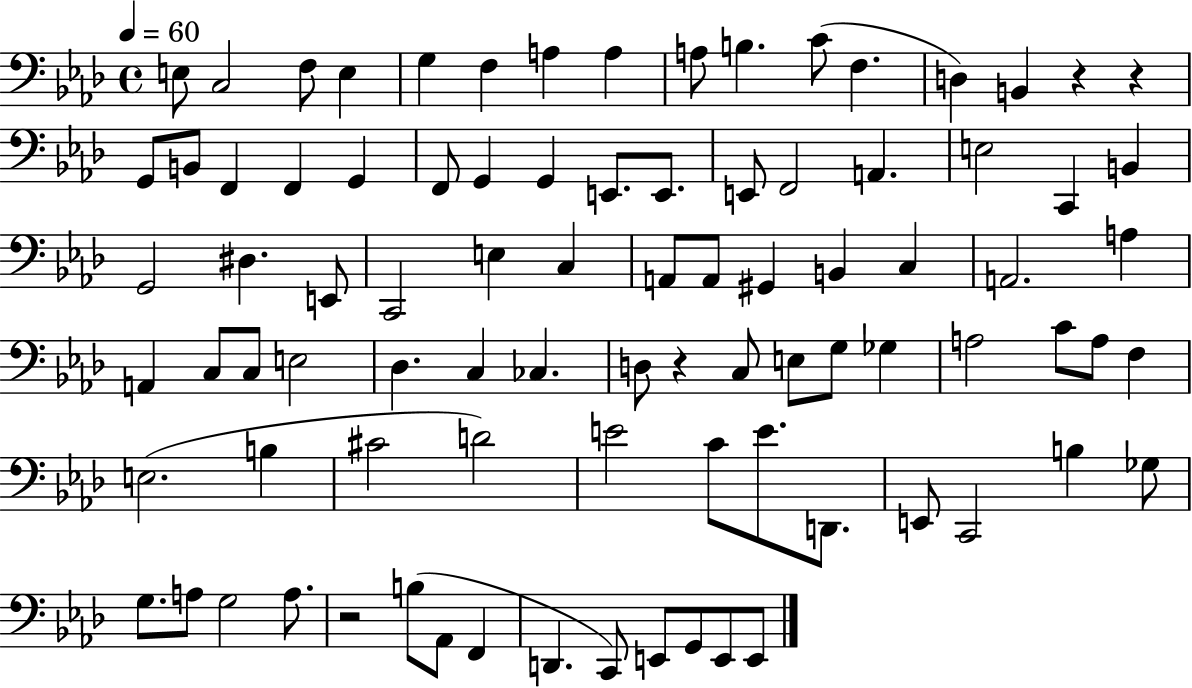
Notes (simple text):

E3/e C3/h F3/e E3/q G3/q F3/q A3/q A3/q A3/e B3/q. C4/e F3/q. D3/q B2/q R/q R/q G2/e B2/e F2/q F2/q G2/q F2/e G2/q G2/q E2/e. E2/e. E2/e F2/h A2/q. E3/h C2/q B2/q G2/h D#3/q. E2/e C2/h E3/q C3/q A2/e A2/e G#2/q B2/q C3/q A2/h. A3/q A2/q C3/e C3/e E3/h Db3/q. C3/q Cb3/q. D3/e R/q C3/e E3/e G3/e Gb3/q A3/h C4/e A3/e F3/q E3/h. B3/q C#4/h D4/h E4/h C4/e E4/e. D2/e. E2/e C2/h B3/q Gb3/e G3/e. A3/e G3/h A3/e. R/h B3/e Ab2/e F2/q D2/q. C2/e E2/e G2/e E2/e E2/e